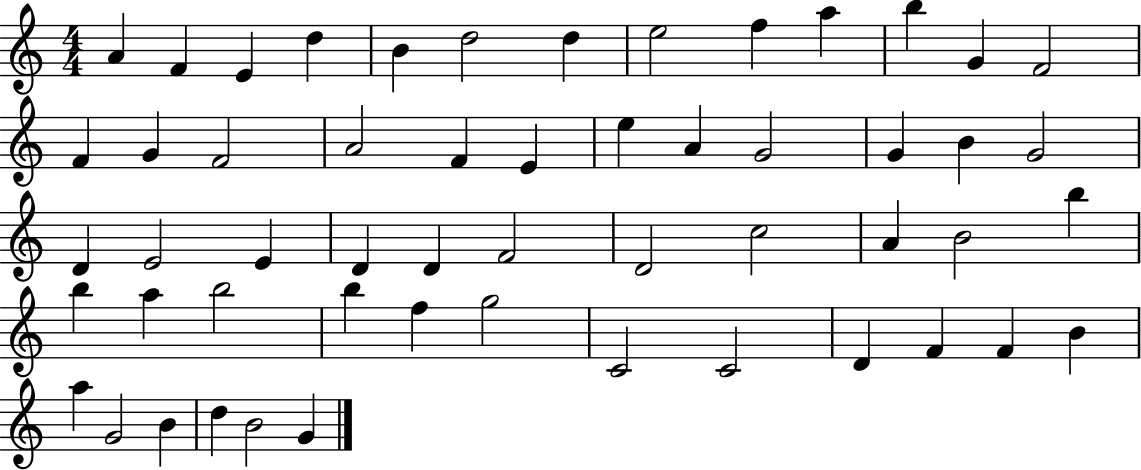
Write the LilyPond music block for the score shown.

{
  \clef treble
  \numericTimeSignature
  \time 4/4
  \key c \major
  a'4 f'4 e'4 d''4 | b'4 d''2 d''4 | e''2 f''4 a''4 | b''4 g'4 f'2 | \break f'4 g'4 f'2 | a'2 f'4 e'4 | e''4 a'4 g'2 | g'4 b'4 g'2 | \break d'4 e'2 e'4 | d'4 d'4 f'2 | d'2 c''2 | a'4 b'2 b''4 | \break b''4 a''4 b''2 | b''4 f''4 g''2 | c'2 c'2 | d'4 f'4 f'4 b'4 | \break a''4 g'2 b'4 | d''4 b'2 g'4 | \bar "|."
}